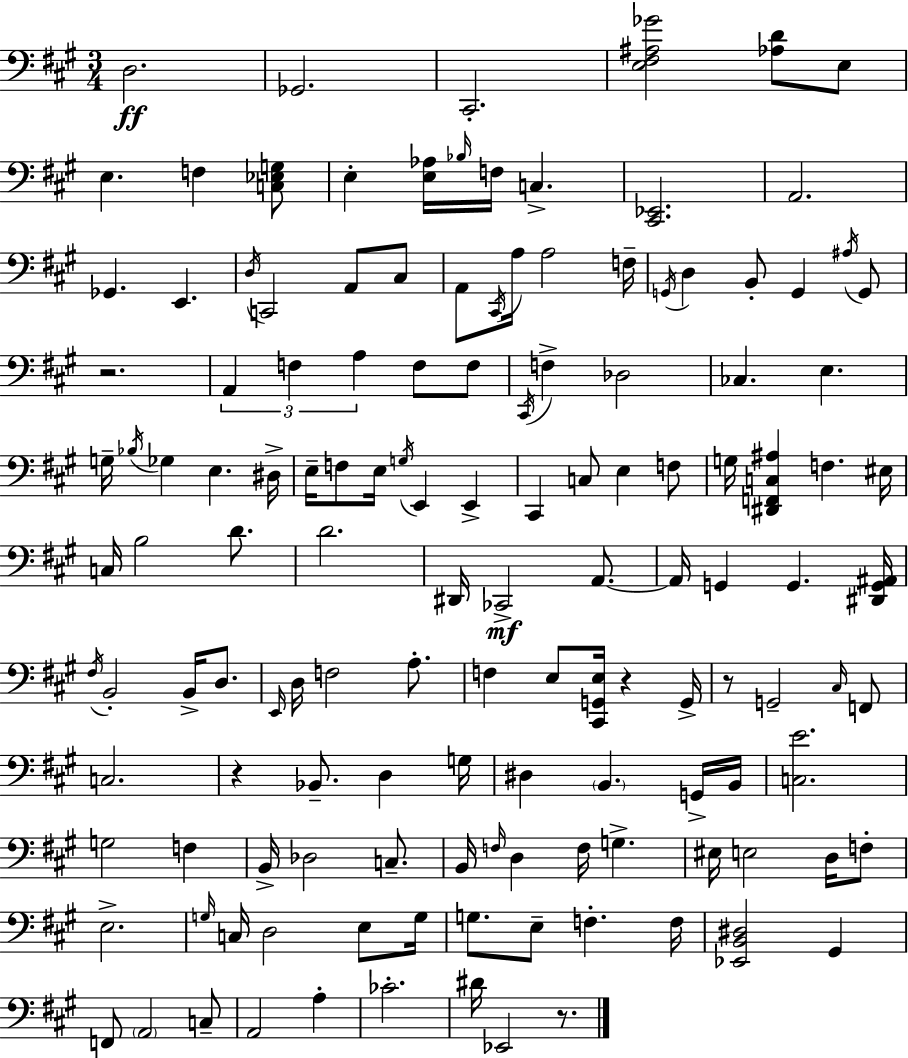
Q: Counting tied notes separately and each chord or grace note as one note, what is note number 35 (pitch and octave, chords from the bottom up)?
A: F3